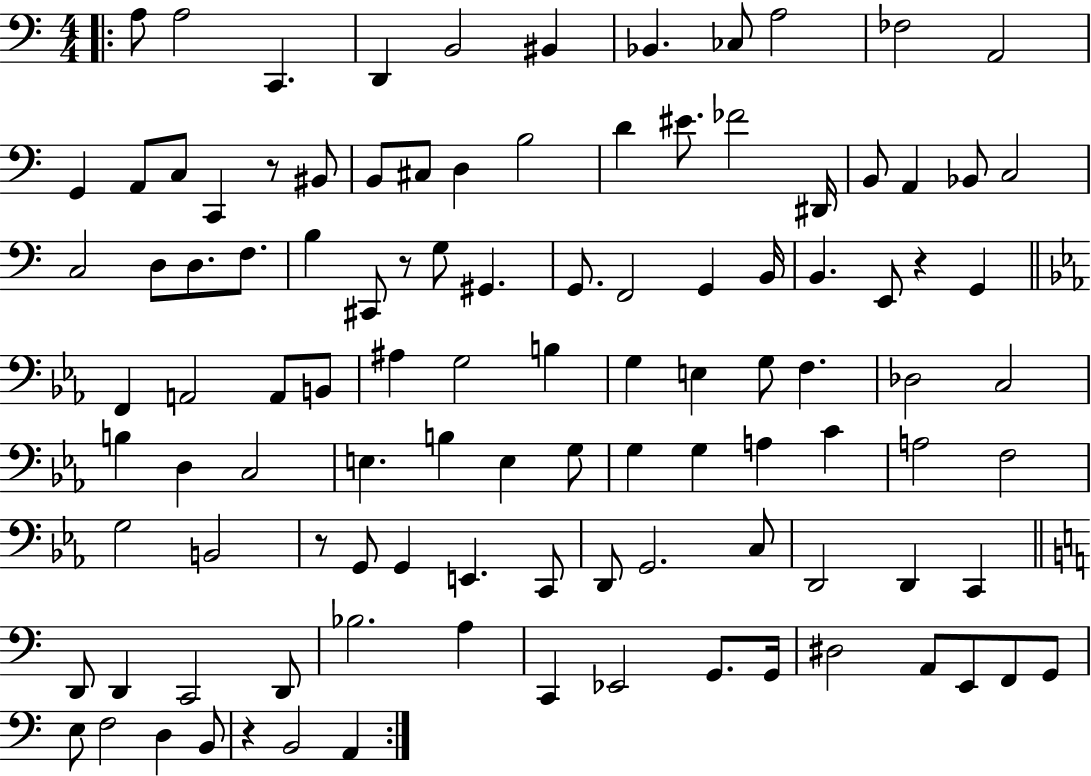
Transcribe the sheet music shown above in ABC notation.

X:1
T:
M:4/4
L:1/8
K:C clef=bass
|: A, A,4 C,,3 | D,,2 B,,4 ^B,,2 | _B,,3 _C, A,4 | _F,4 A,,4 |
G,,2 A,, C, C,,2 z ^B,, | B,, ^C, D,2 B,4 | D2 ^E3/2 _F4 ^D,,/2 | B,, A,,2 _B,, C,4 |
C,4 D, D,3/2 F,3/2 | B,2 ^C,, z G, ^G,,3 | G,,3/2 F,,4 G,,2 B,,/2 | B,,3 E,, z2 G,,2 ||
K:Eb clef=bass
F,,2 =A,,4 =A,, =B,, | ^A,2 G,4 =B,2 | G,2 =E,2 G, F,3 | _D,4 C,4 |
=B,2 D,2 C,4 | =E,3 =B,2 =E,2 G, | G,2 G,2 =A,2 C2 | =A,4 F,4 |
G,4 =B,,4 | z G,, G,,2 =E,,3 C,, | D,, G,,6 C, | D,,4 D,,2 C,,2 ||
K:C clef=bass
D,, D,,2 C,,4 D,, | _B,6 A,2 | C,,2 _E,,4 G,,3/2 G,,/2 | ^D,4 A,, E,, F,, G,, |
E, F,4 D,2 B,, | z2 B,,4 A,,2 :|